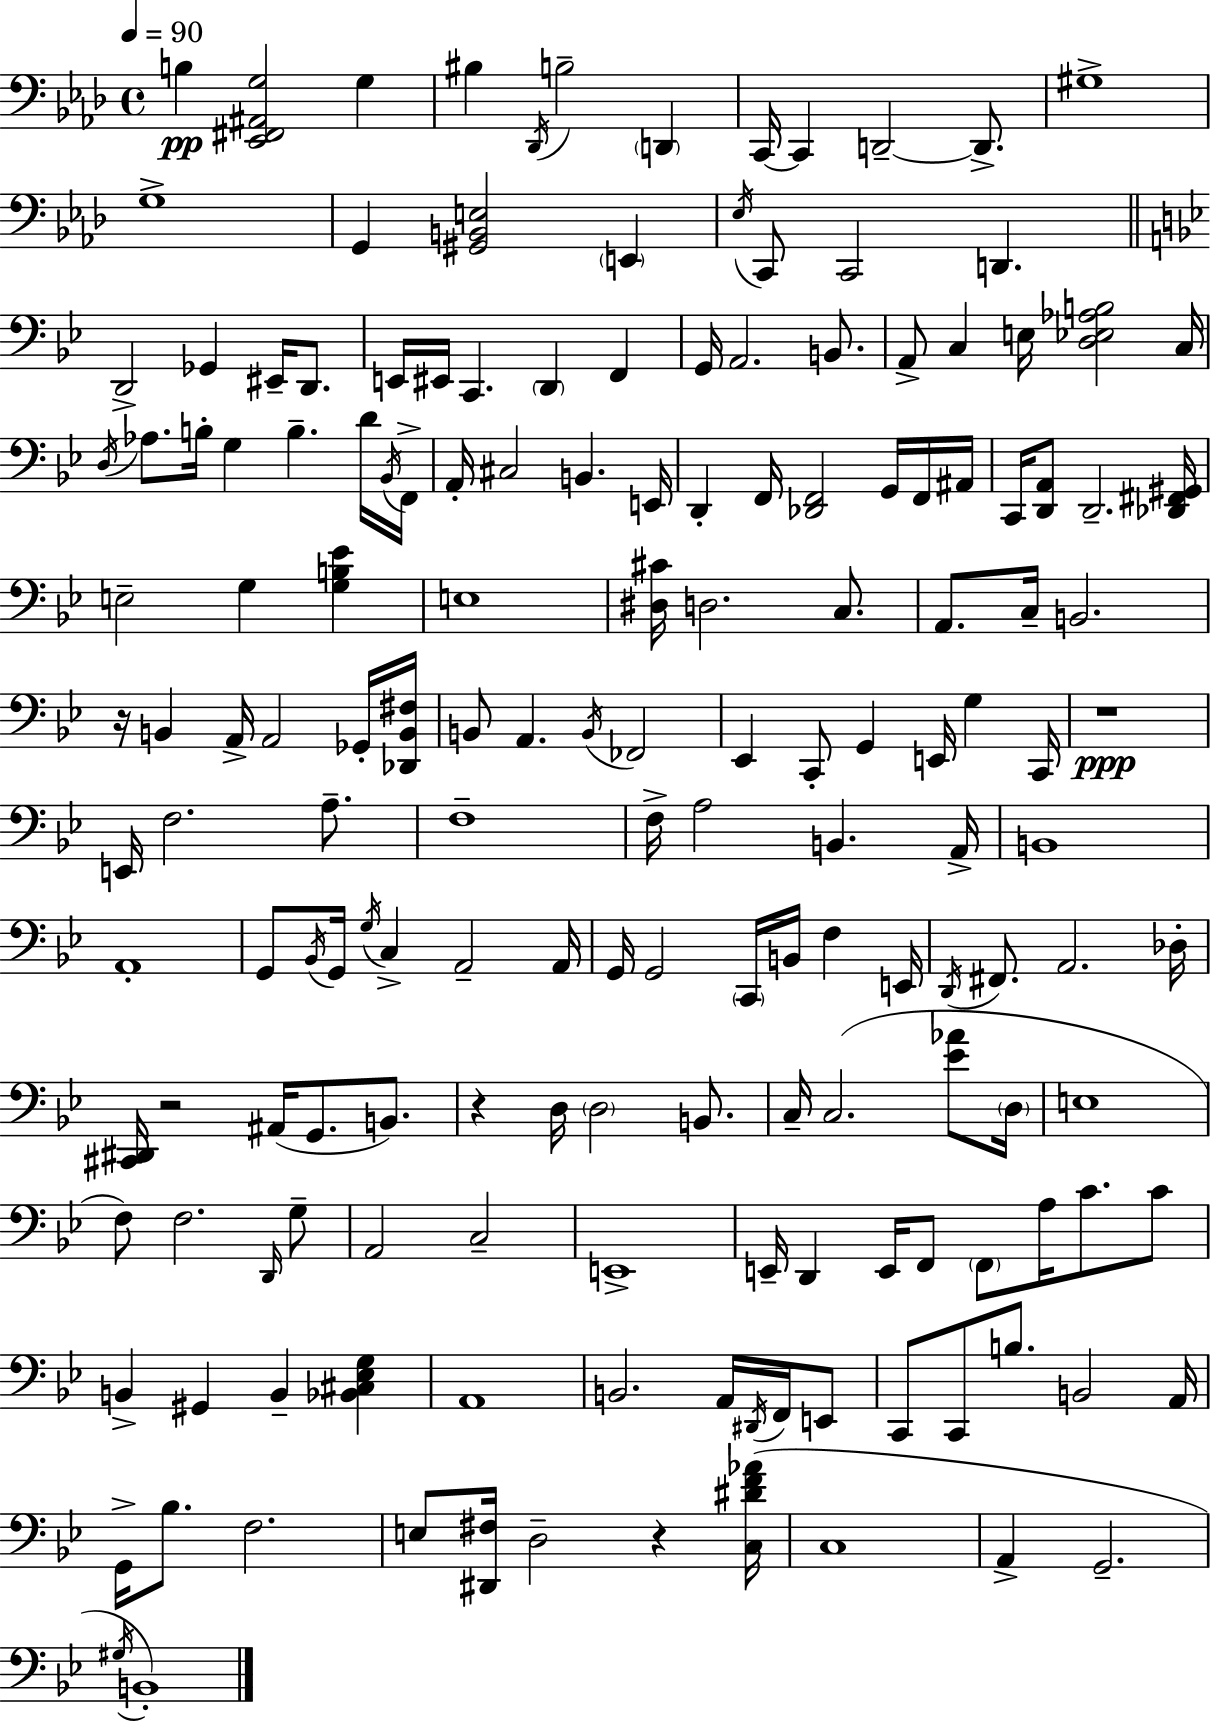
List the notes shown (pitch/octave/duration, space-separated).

B3/q [Eb2,F#2,A#2,G3]/h G3/q B#3/q {Db2/s} B3/h D2/q C2/s C2/q D2/h D2/e. G#3/w G3/w G2/q [G#2,B2,E3]/h E2/q {Eb3/s} C2/e C2/h D2/q. D2/h Gb2/q E#2/s D2/e. E2/s E#2/s C2/q. D2/q F2/q G2/s A2/h. B2/e. A2/e C3/q E3/s [D3,Eb3,Ab3,B3]/h C3/s {D3/s} Ab3/e. B3/s G3/q B3/q. D4/s {Bb2/s} F2/s A2/s C#3/h B2/q. E2/s D2/q F2/s [Db2,F2]/h G2/s F2/s A#2/s C2/s [D2,A2]/e D2/h. [Db2,F#2,G#2]/s E3/h G3/q [G3,B3,Eb4]/q E3/w [D#3,C#4]/s D3/h. C3/e. A2/e. C3/s B2/h. R/s B2/q A2/s A2/h Gb2/s [Db2,B2,F#3]/s B2/e A2/q. {B2/s} Fb2/h Eb2/q C2/e G2/q E2/s G3/q C2/s R/w E2/s F3/h. A3/e. F3/w F3/s A3/h B2/q. A2/s B2/w A2/w G2/e {Bb2/s} G2/s {G3/s} C3/q A2/h A2/s G2/s G2/h C2/s B2/s F3/q E2/s {D2/s} F#2/e. A2/h. Db3/s [C#2,D#2]/s R/h A#2/s G2/e. B2/e. R/q D3/s D3/h B2/e. C3/s C3/h. [Eb4,Ab4]/e D3/s E3/w F3/e F3/h. {D2/s} G3/e A2/h C3/h E2/w E2/s D2/q E2/s F2/e F2/e A3/s C4/e. C4/e B2/q G#2/q B2/q [Bb2,C#3,Eb3,G3]/q A2/w B2/h. A2/s {D#2/s} F2/s E2/e C2/e C2/e B3/e. B2/h A2/s G2/s Bb3/e. F3/h. E3/e [D#2,F#3]/s D3/h R/q [C3,D#4,F4,Ab4]/s C3/w A2/q G2/h. {G#3/s} B2/w